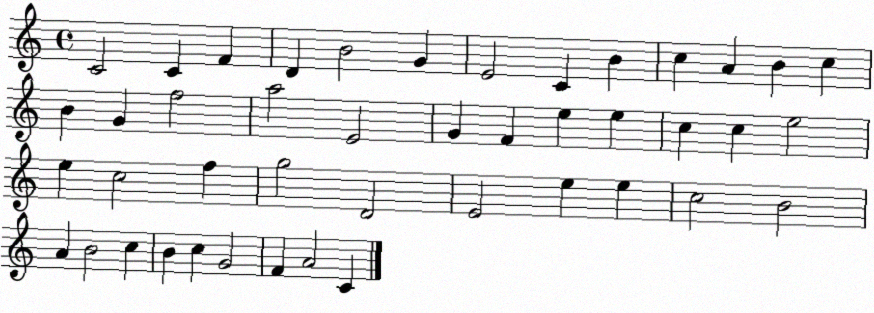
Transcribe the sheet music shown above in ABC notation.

X:1
T:
M:C
L:1/8
K:C
C4 C2 F2 | D2 B4 G2 | E4 C2 B2 | c2 A2 B2 c2 |
B2 G2 f4 | a4 E4 | G2 F2 e2 e2 | c2 c2 e4 |
e2 c4 f2 | g4 D4 | E4 e2 e2 | c4 B4 |
A2 B4 c2 | B2 c2 G4 | F2 A4 C2 |]